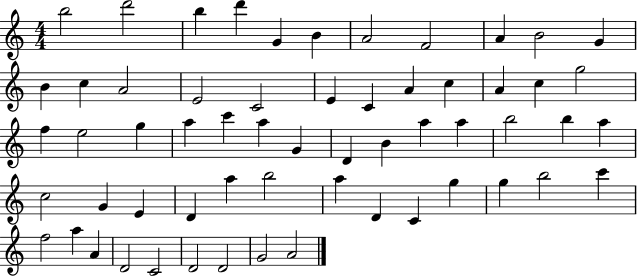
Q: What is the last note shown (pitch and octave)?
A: A4